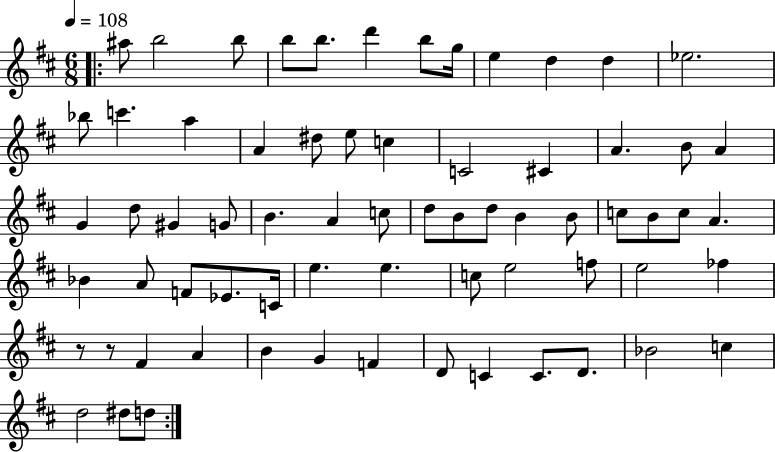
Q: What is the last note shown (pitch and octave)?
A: D5